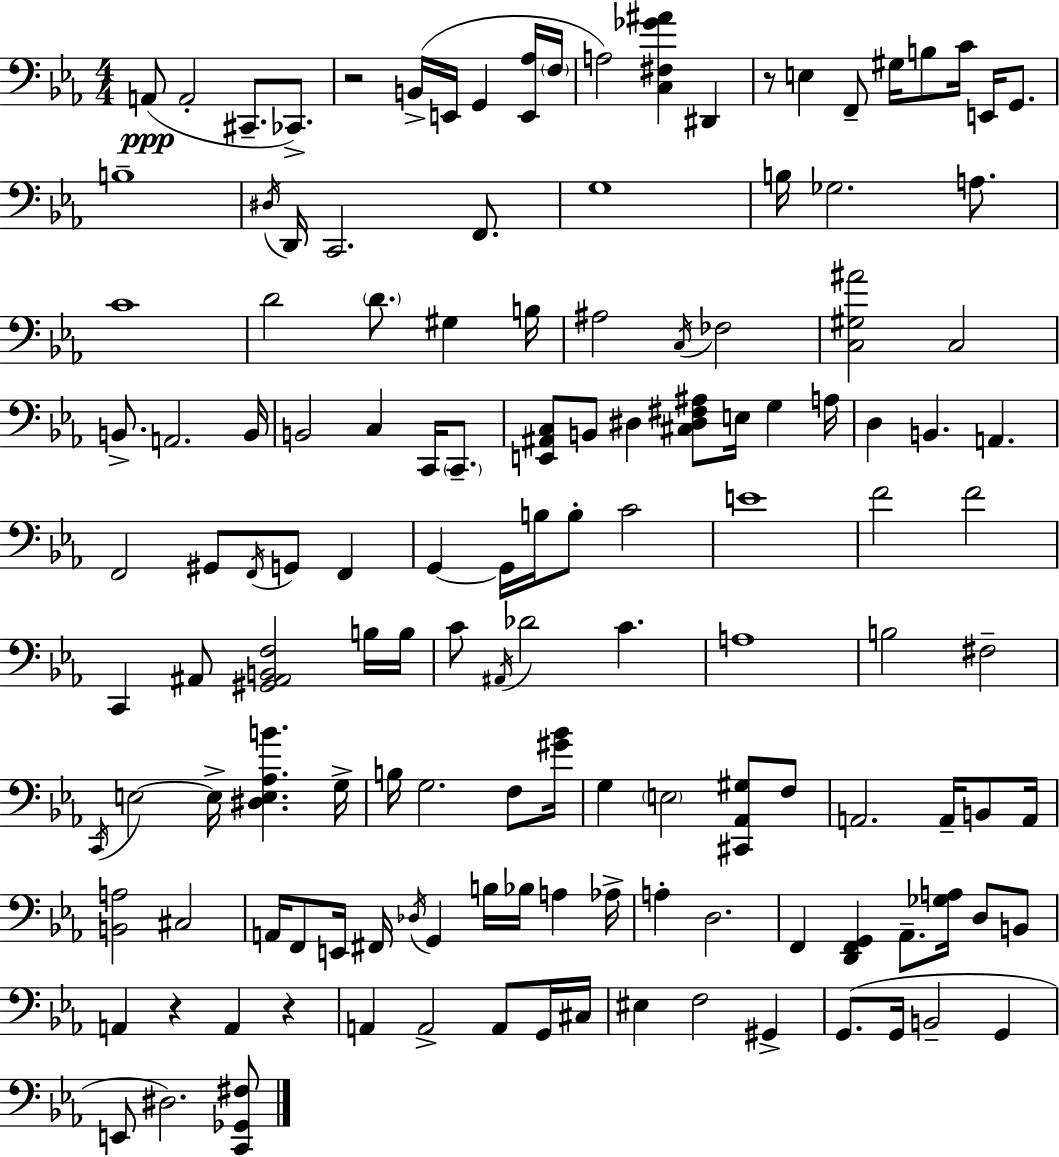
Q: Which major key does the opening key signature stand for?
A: Eb major